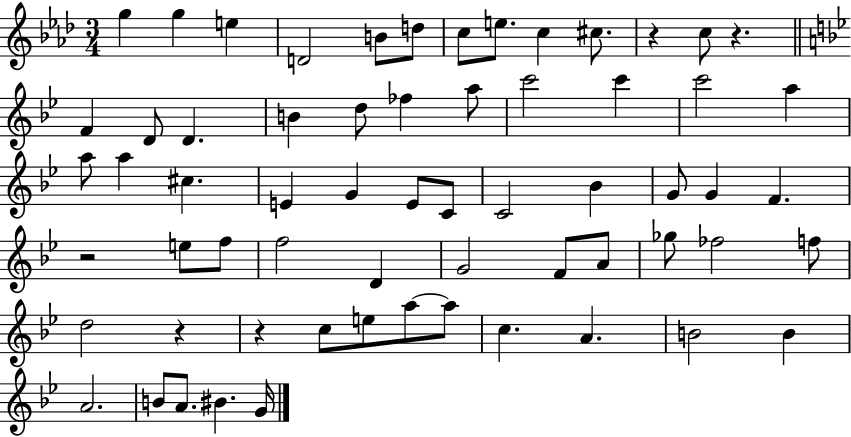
{
  \clef treble
  \numericTimeSignature
  \time 3/4
  \key aes \major
  g''4 g''4 e''4 | d'2 b'8 d''8 | c''8 e''8. c''4 cis''8. | r4 c''8 r4. | \break \bar "||" \break \key bes \major f'4 d'8 d'4. | b'4 d''8 fes''4 a''8 | c'''2 c'''4 | c'''2 a''4 | \break a''8 a''4 cis''4. | e'4 g'4 e'8 c'8 | c'2 bes'4 | g'8 g'4 f'4. | \break r2 e''8 f''8 | f''2 d'4 | g'2 f'8 a'8 | ges''8 fes''2 f''8 | \break d''2 r4 | r4 c''8 e''8 a''8~ a''8 | c''4. a'4. | b'2 b'4 | \break a'2. | b'8 a'8. bis'4. g'16 | \bar "|."
}